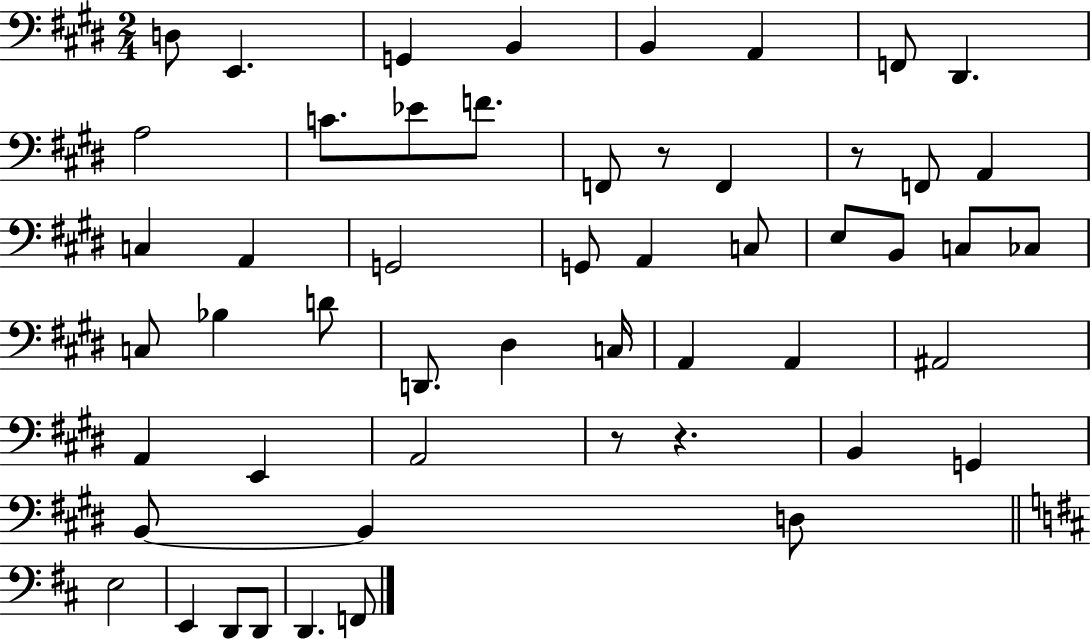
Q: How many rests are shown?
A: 4